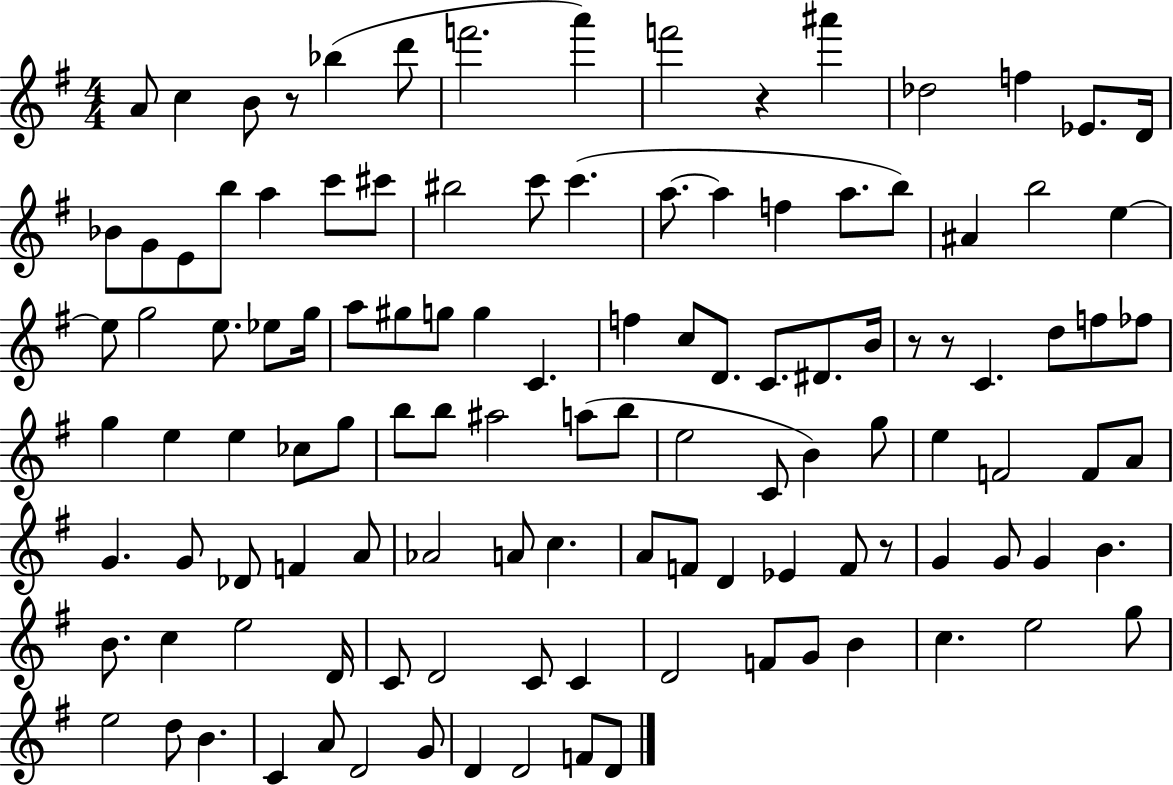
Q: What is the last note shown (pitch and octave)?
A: D4